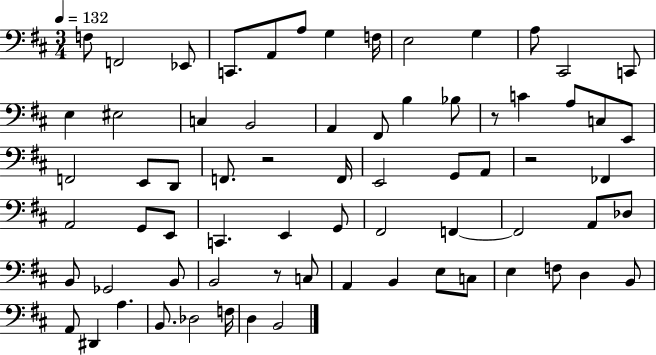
F3/e F2/h Eb2/e C2/e. A2/e A3/e G3/q F3/s E3/h G3/q A3/e C#2/h C2/e E3/q E#3/h C3/q B2/h A2/q F#2/e B3/q Bb3/e R/e C4/q A3/e C3/e E2/e F2/h E2/e D2/e F2/e. R/h F2/s E2/h G2/e A2/e R/h Fb2/q A2/h G2/e E2/e C2/q. E2/q G2/e F#2/h F2/q F2/h A2/e Db3/e B2/e Gb2/h B2/e B2/h R/e C3/e A2/q B2/q E3/e C3/e E3/q F3/e D3/q B2/e A2/e D#2/q A3/q. B2/e. Db3/h F3/s D3/q B2/h